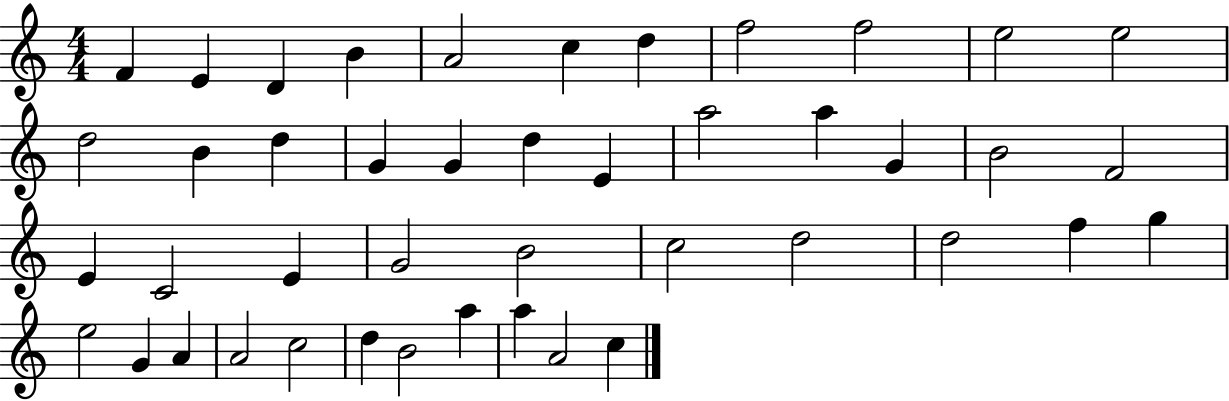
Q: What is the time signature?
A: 4/4